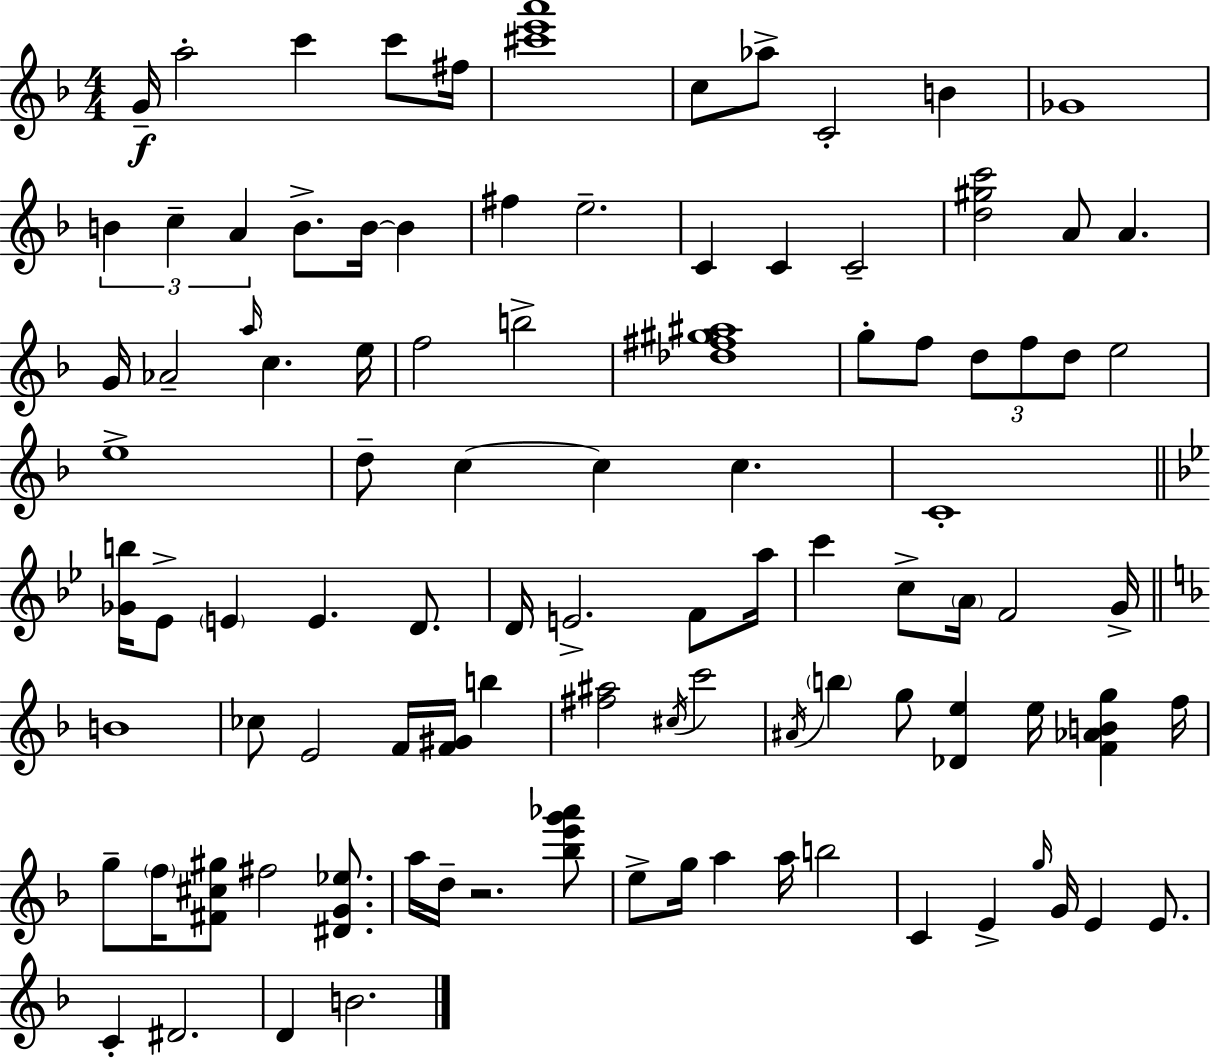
X:1
T:
M:4/4
L:1/8
K:F
!f!!tenuto!G/2 .a4 c'2 c' ^f/2 | [^c'e'a']8 | c !accent!_a .C4 =B2 | _G8 |
(3=B2 !tenuto!c2 A2 !accent!=B3/2 =B/2- =B2 | ^f2 !tenuto!e6 | C2 C2 !tenuto!C4 | [d^gc']4 A A3 |
G/2 !tenuto!_A4 {=a/2} c3 e/2 | f4 !accent!=b4 | [_d^f^g^a]8 | .g f (3d f d e4 |
!accent!e8 | !tenuto!d c2- c2 c3 | .C8 ||
K:Gm
[_G=b]/2 !accent!E =E2 =E3 D3/2 | D/2 !accent!=E6 F a/2 | c'2 !accent!c A/2 F4 !accent!G/2 ||
K:Dm
=B8 | _c E4 F/2 [F^G]/2 =b2 | [^f^a]4 {/^c/2} =c'4 | {/^A/2} =b2 g [_De]2 e/2 [F_A=Bg]2 f/2 |
!tenuto!g f/2 [^F^c^g] ^f4 [^D=G_e]3/2 | a/2 !tenuto!d/2 z6 [be'g'_a'] | !accent!e g/2 a2 a/2 =b4 | C2 !accent!E2 {g/2} G/2 E2 E3/2 |
.C2 ^D6 | D2 =B6 |]